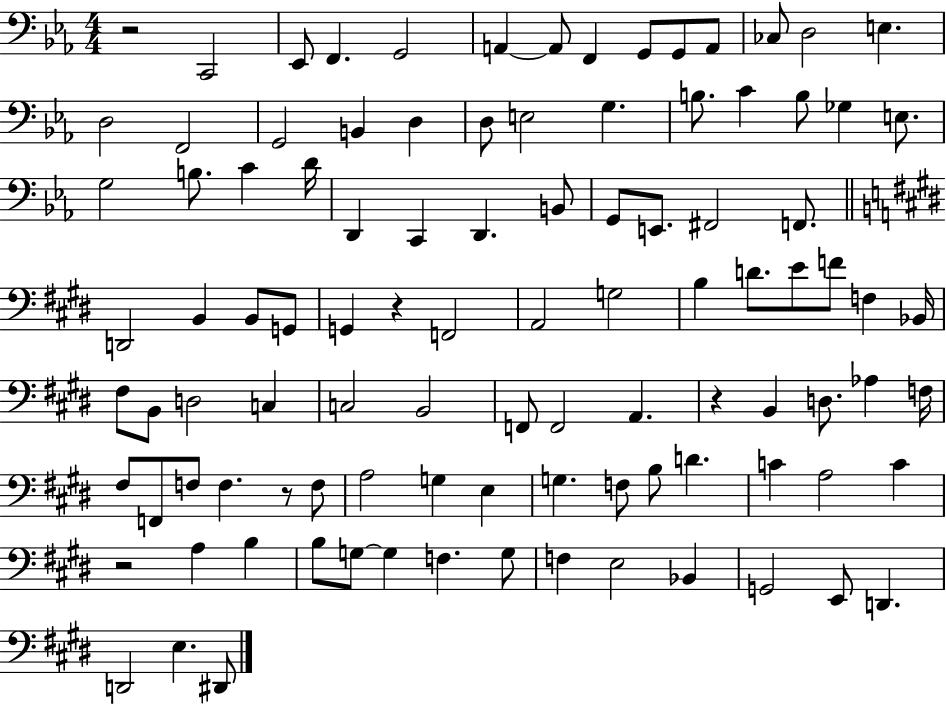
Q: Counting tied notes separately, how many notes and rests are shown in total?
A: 101